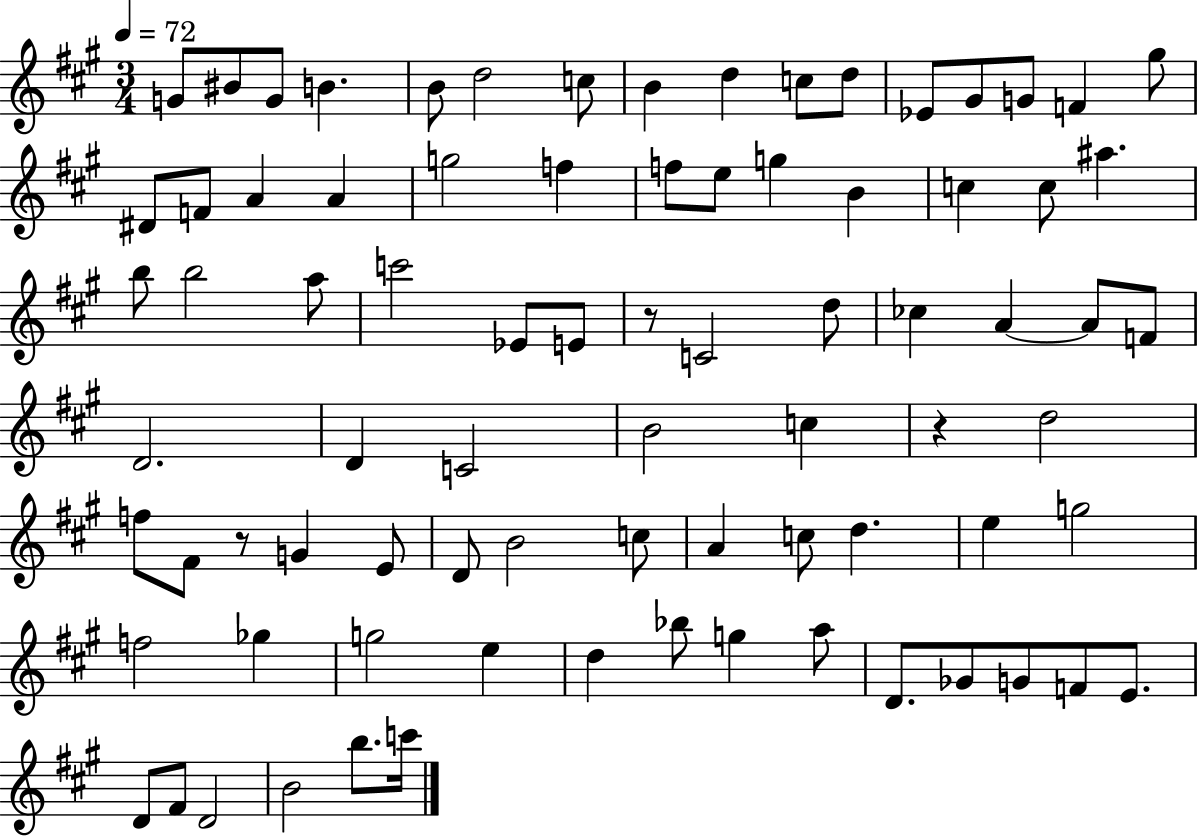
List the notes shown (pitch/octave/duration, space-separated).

G4/e B#4/e G4/e B4/q. B4/e D5/h C5/e B4/q D5/q C5/e D5/e Eb4/e G#4/e G4/e F4/q G#5/e D#4/e F4/e A4/q A4/q G5/h F5/q F5/e E5/e G5/q B4/q C5/q C5/e A#5/q. B5/e B5/h A5/e C6/h Eb4/e E4/e R/e C4/h D5/e Cb5/q A4/q A4/e F4/e D4/h. D4/q C4/h B4/h C5/q R/q D5/h F5/e F#4/e R/e G4/q E4/e D4/e B4/h C5/e A4/q C5/e D5/q. E5/q G5/h F5/h Gb5/q G5/h E5/q D5/q Bb5/e G5/q A5/e D4/e. Gb4/e G4/e F4/e E4/e. D4/e F#4/e D4/h B4/h B5/e. C6/s